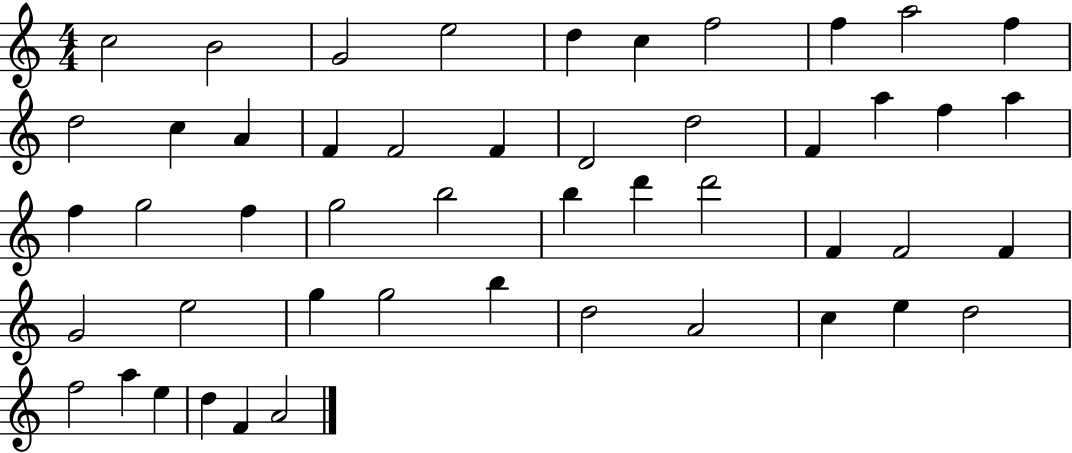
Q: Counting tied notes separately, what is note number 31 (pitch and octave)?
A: F4